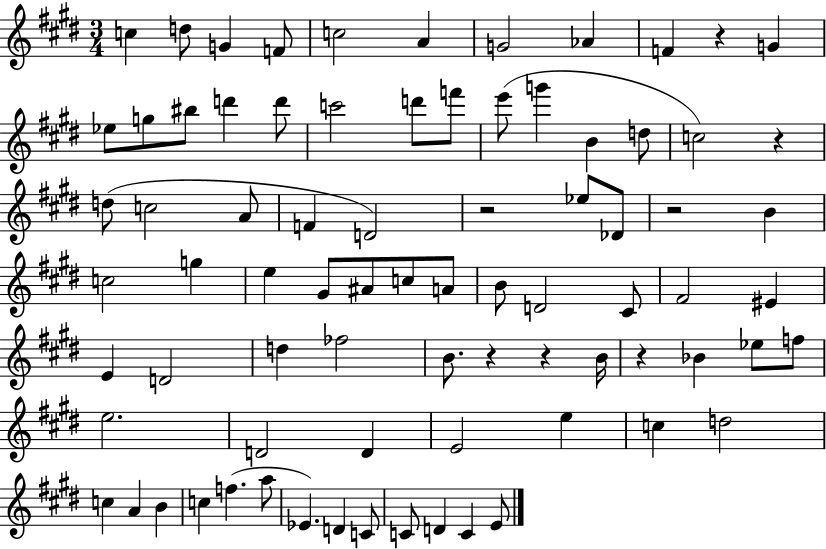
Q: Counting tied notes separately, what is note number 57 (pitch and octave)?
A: E5